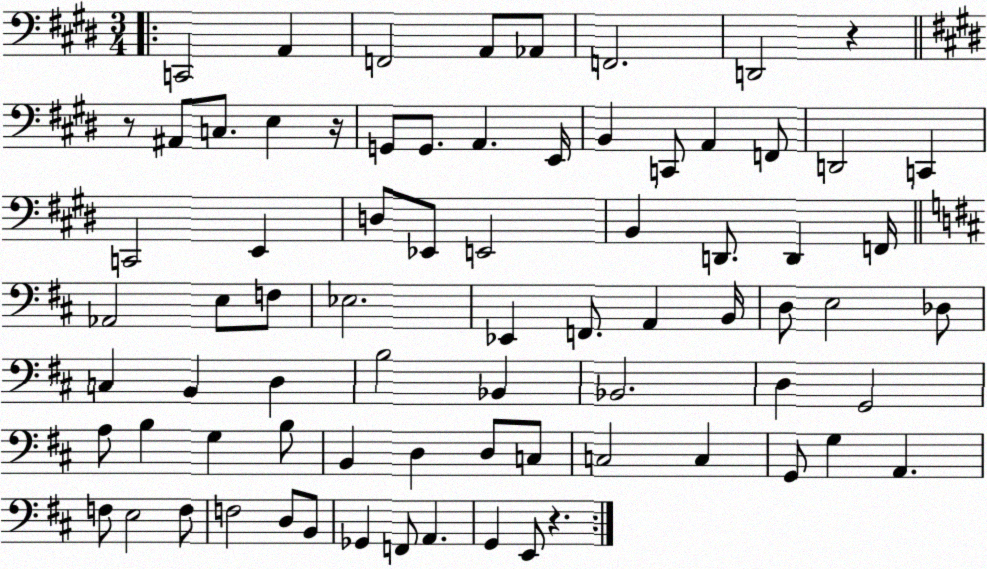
X:1
T:
M:3/4
L:1/8
K:E clef=bass
|: =C,,4 A,,2 | =F,,4 A,, _A,, | =F,,6 | =D,,4 z2 ||
K:E clef=bass
z ^A,, =C,3/2 E,2 z/2 | =G,, =G,,3/2 A,,3 E,,/2 | B,,2 =C,, A,,2 =F,, | =D,,4 =C,,2 |
=C,,4 E,,2 | =D, _E,, =E,,4 | B,,2 =D,,3/2 =D,,2 =F,,/2 ||
K:Bm clef=bass
_A,,4 E, =F, | _E,6 | _E,,2 =F,,3/2 A,,2 B,,/2 | D, E,4 _D, |
=C,2 B,,2 D,2 | B,4 _B,,2 | _B,,6 | D,2 G,,4 |
A, B,2 G,2 B, | B,,2 D,2 D, =C, | =C,4 =C,2 | G,, G,2 A,,3 |
=F, E,4 =F, | =F,4 D, B,, | _G,,2 =F,, A,,3 | G,,2 E,, z3 :|